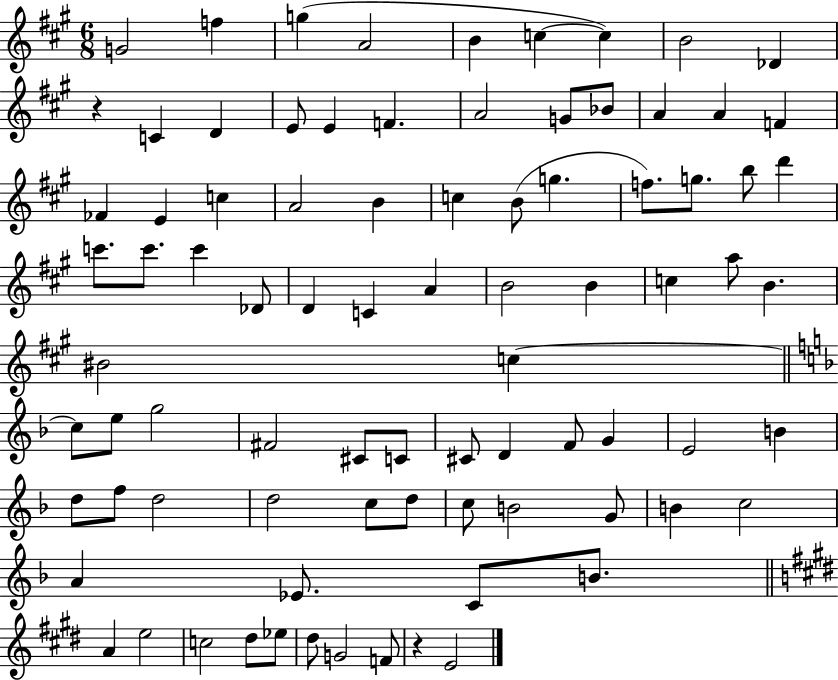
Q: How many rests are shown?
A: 2